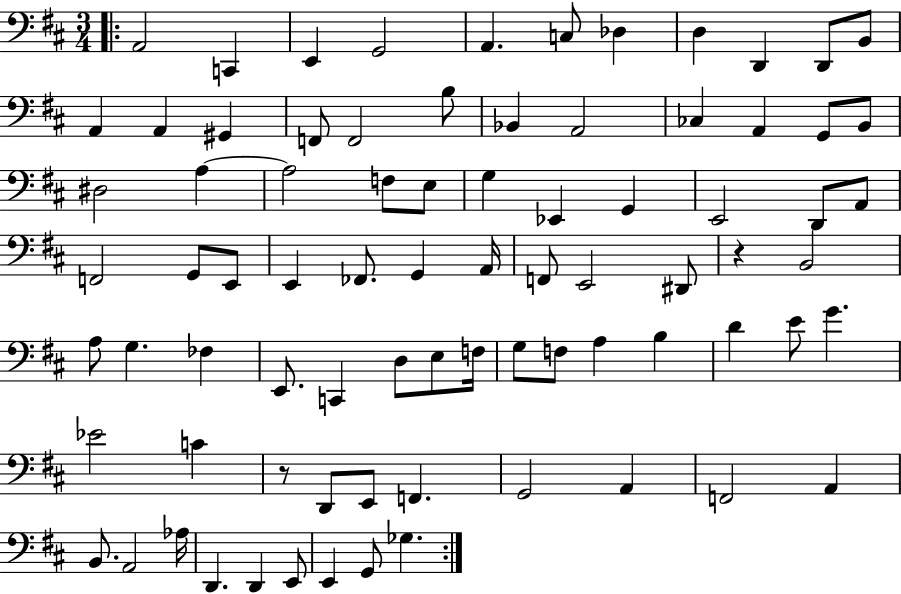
{
  \clef bass
  \numericTimeSignature
  \time 3/4
  \key d \major
  \repeat volta 2 { \bar ".|:" a,2 c,4 | e,4 g,2 | a,4. c8 des4 | d4 d,4 d,8 b,8 | \break a,4 a,4 gis,4 | f,8 f,2 b8 | bes,4 a,2 | ces4 a,4 g,8 b,8 | \break dis2 a4~ | a2 f8 e8 | g4 ees,4 g,4 | e,2 d,8 a,8 | \break f,2 g,8 e,8 | e,4 fes,8. g,4 a,16 | f,8 e,2 dis,8 | r4 b,2 | \break a8 g4. fes4 | e,8. c,4 d8 e8 f16 | g8 f8 a4 b4 | d'4 e'8 g'4. | \break ees'2 c'4 | r8 d,8 e,8 f,4. | g,2 a,4 | f,2 a,4 | \break b,8. a,2 aes16 | d,4. d,4 e,8 | e,4 g,8 ges4. | }
}